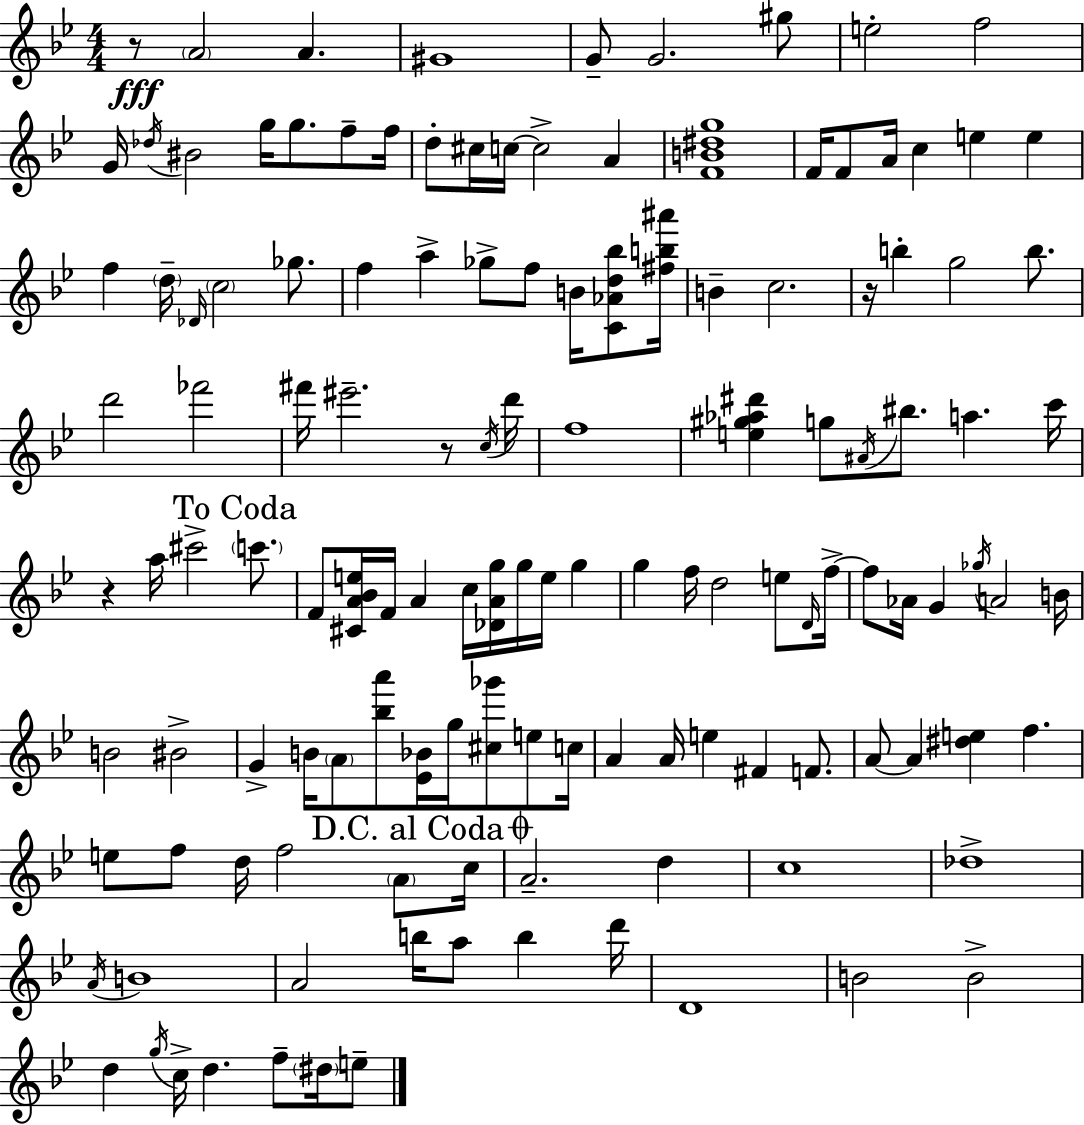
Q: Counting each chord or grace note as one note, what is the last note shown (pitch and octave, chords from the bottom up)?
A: E5